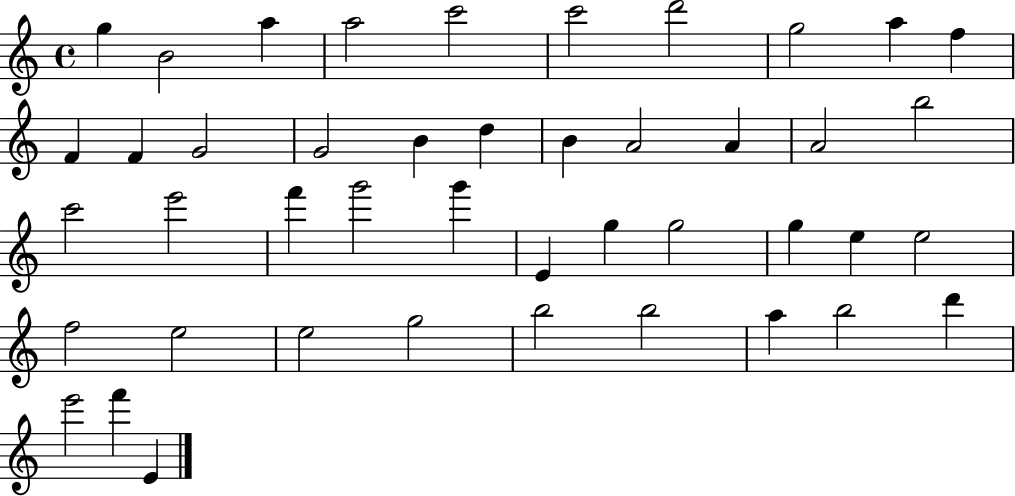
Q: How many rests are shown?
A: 0